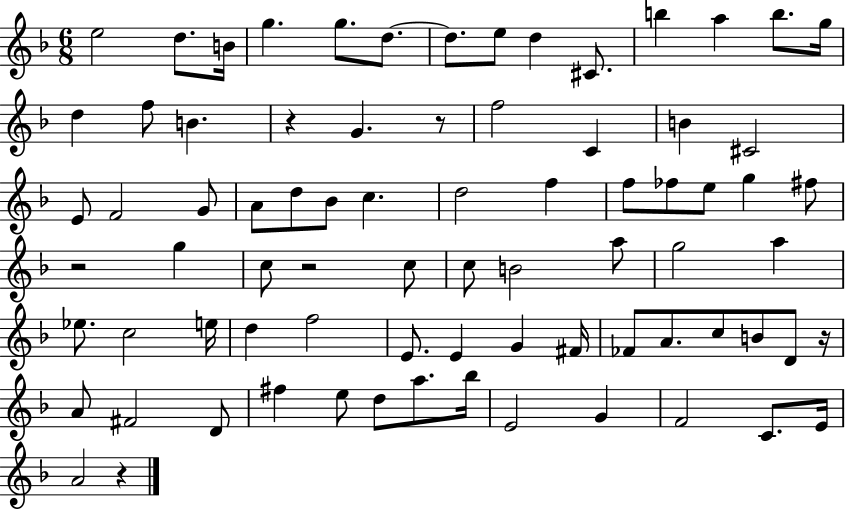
{
  \clef treble
  \numericTimeSignature
  \time 6/8
  \key f \major
  e''2 d''8. b'16 | g''4. g''8. d''8.~ | d''8. e''8 d''4 cis'8. | b''4 a''4 b''8. g''16 | \break d''4 f''8 b'4. | r4 g'4. r8 | f''2 c'4 | b'4 cis'2 | \break e'8 f'2 g'8 | a'8 d''8 bes'8 c''4. | d''2 f''4 | f''8 fes''8 e''8 g''4 fis''8 | \break r2 g''4 | c''8 r2 c''8 | c''8 b'2 a''8 | g''2 a''4 | \break ees''8. c''2 e''16 | d''4 f''2 | e'8. e'4 g'4 fis'16 | fes'8 a'8. c''8 b'8 d'8 r16 | \break a'8 fis'2 d'8 | fis''4 e''8 d''8 a''8. bes''16 | e'2 g'4 | f'2 c'8. e'16 | \break a'2 r4 | \bar "|."
}